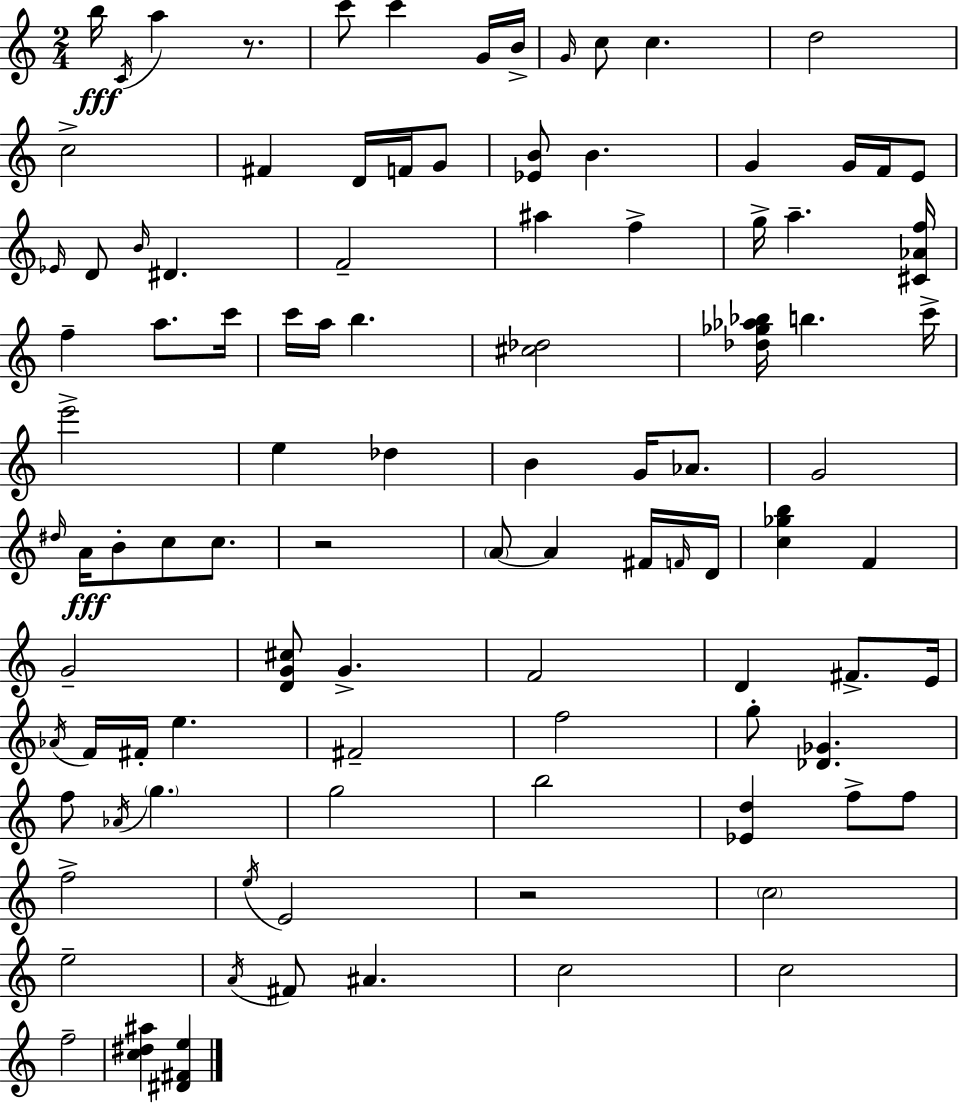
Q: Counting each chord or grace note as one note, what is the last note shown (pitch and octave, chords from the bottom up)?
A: [D#4,F#4,E5]